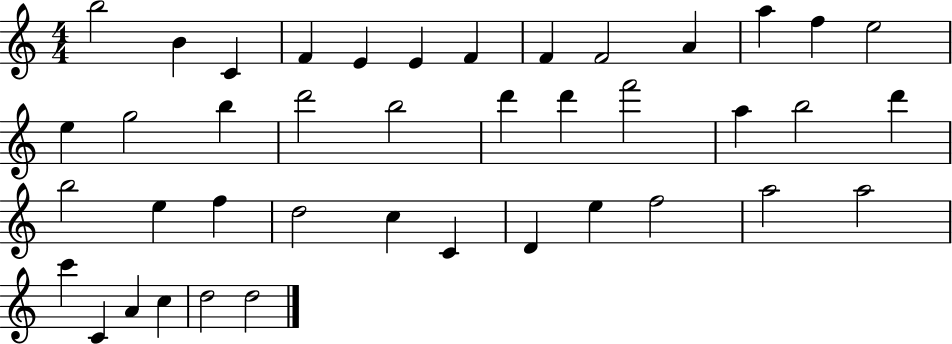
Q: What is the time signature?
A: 4/4